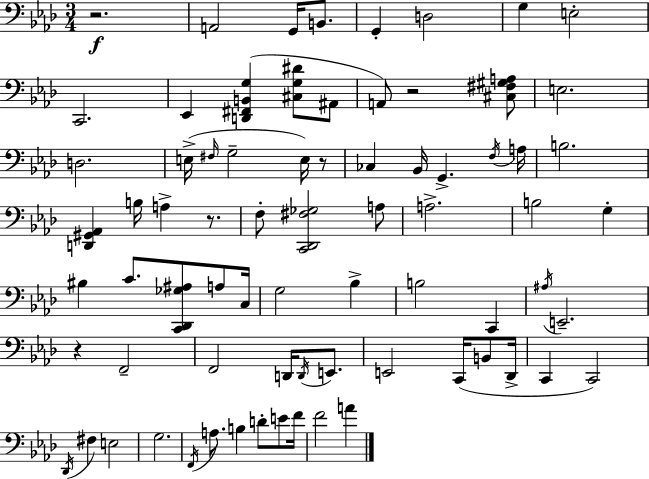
{
  \clef bass
  \numericTimeSignature
  \time 3/4
  \key f \minor
  r2.\f | a,2 g,16 b,8. | g,4-. d2 | g4 e2-. | \break c,2. | ees,4 <d, fis, b, g>4( <cis g dis'>8 ais,8 | a,8) r2 <cis fis gis a>8 | e2. | \break d2. | e16->( \grace { fis16 } g2-- e16) r8 | ces4 bes,16 g,4.-> \acciaccatura { f16 } a16 | b2. | \break <d, gis, aes,>4 b16 a4-> r8. | f8-. <c, des, fis ges>2 a8 | a2.-> | b2 g4-. | \break bis4 c'8. <c, des, ges ais>8 a8 c16 | g2 bes4-> | b2 c,4 | \acciaccatura { ais16 } e,2.-- | \break r4 f,2-- | f,2 d,16 \acciaccatura { d,16 } e,8. | e,2 c,16( b,8 des,16-> | c,4 c,2) | \break \acciaccatura { des,16 } fis4 e2 | g2. | \acciaccatura { f,16 } a8. b4 d'8-. e'8 f'16 | f'2 a'4 | \break \bar "|."
}